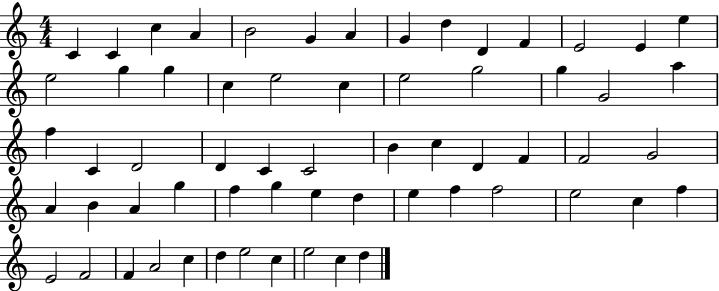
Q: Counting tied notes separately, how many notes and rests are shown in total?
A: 62